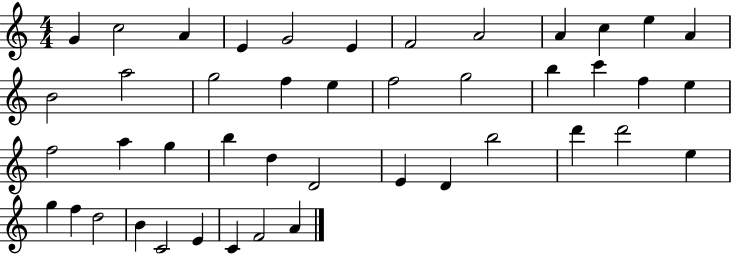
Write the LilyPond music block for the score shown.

{
  \clef treble
  \numericTimeSignature
  \time 4/4
  \key c \major
  g'4 c''2 a'4 | e'4 g'2 e'4 | f'2 a'2 | a'4 c''4 e''4 a'4 | \break b'2 a''2 | g''2 f''4 e''4 | f''2 g''2 | b''4 c'''4 f''4 e''4 | \break f''2 a''4 g''4 | b''4 d''4 d'2 | e'4 d'4 b''2 | d'''4 d'''2 e''4 | \break g''4 f''4 d''2 | b'4 c'2 e'4 | c'4 f'2 a'4 | \bar "|."
}